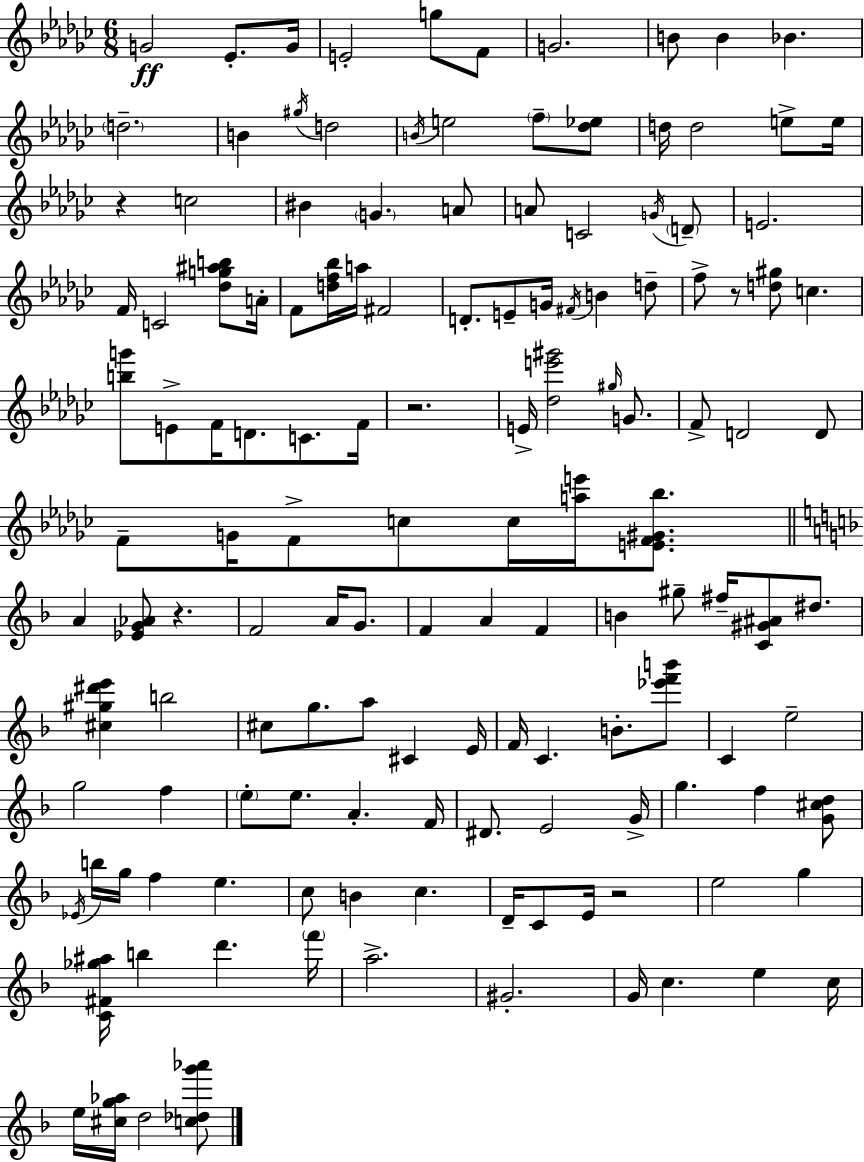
{
  \clef treble
  \numericTimeSignature
  \time 6/8
  \key ees \minor
  g'2\ff ees'8.-. g'16 | e'2-. g''8 f'8 | g'2. | b'8 b'4 bes'4. | \break \parenthesize d''2.-- | b'4 \acciaccatura { gis''16 } d''2 | \acciaccatura { b'16 } e''2 \parenthesize f''8-- <des'' ees''>8 | d''16 d''2 e''8-> e''16 | \break r4 c''2 | bis'4 \parenthesize g'4. a'8 | a'8 c'2 \acciaccatura { g'16 } \parenthesize d'8-- | e'2. | \break f'16 c'2 <des'' g'' ais'' b''>8 a'16-. | f'8 <d'' f'' bes''>16 a''16 fis'2 | d'8.-. e'8-- g'16 \acciaccatura { fis'16 } b'4 d''8-- | f''8-> r8 <d'' gis''>8 c''4. | \break <b'' g'''>8 e'8-> f'16 d'8. c'8. f'16 | r2. | e'16-> <des'' e''' gis'''>2 \grace { gis''16 } g'8. | f'8-> d'2 d'8 | \break f'8-- g'16 f'8-> c''8 c''16 <a'' e'''>16 <e' f' gis' bes''>8. | \bar "||" \break \key d \minor a'4 <ees' g' aes'>8 r4. | f'2 a'16 g'8. | f'4 a'4 f'4 | b'4 gis''8-- fis''16-- <c' gis' ais'>8 dis''8. | \break <cis'' gis'' dis''' e'''>4 b''2 | cis''8 g''8. a''8 cis'4 e'16 | f'16 c'4. b'8.-. <ees''' f''' b'''>8 | c'4 e''2-- | \break g''2 f''4 | \parenthesize e''8-. e''8. a'4.-. f'16 | dis'8. e'2 g'16-> | g''4. f''4 <g' cis'' d''>8 | \break \acciaccatura { ees'16 } b''16 g''16 f''4 e''4. | c''8 b'4 c''4. | d'16-- c'8 e'16 r2 | e''2 g''4 | \break <c' fis' ges'' ais''>16 b''4 d'''4. \parenthesize f'''16 | a''2.-> | gis'2.-. | g'16 c''4. e''4 c''16 | \break e''16 <cis'' g'' aes''>16 d''2 <c'' des'' g''' aes'''>8 | \bar "|."
}